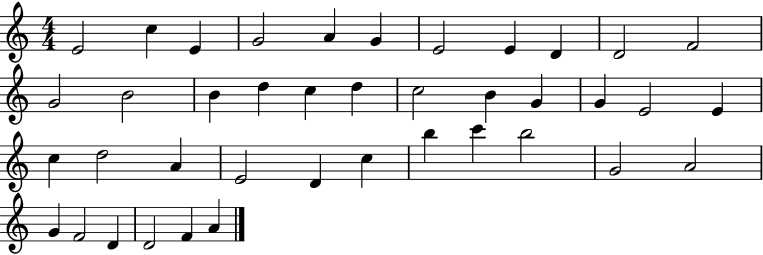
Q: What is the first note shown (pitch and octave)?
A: E4